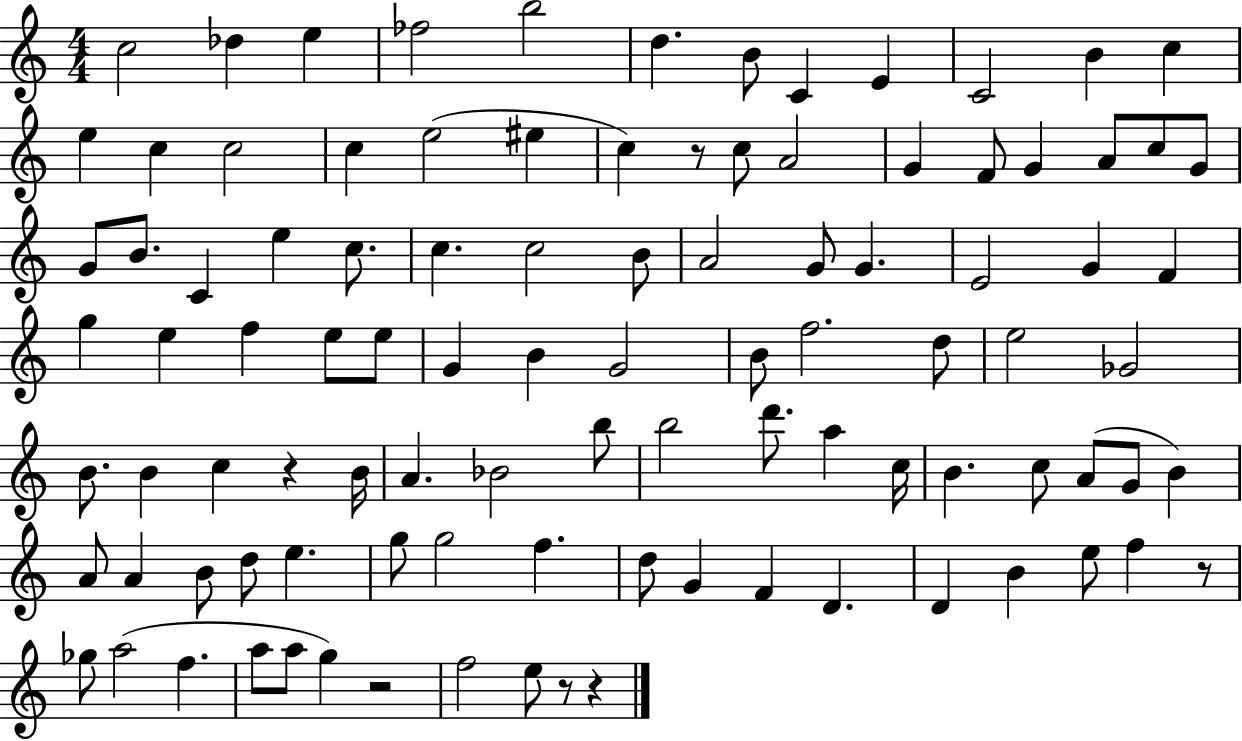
{
  \clef treble
  \numericTimeSignature
  \time 4/4
  \key c \major
  c''2 des''4 e''4 | fes''2 b''2 | d''4. b'8 c'4 e'4 | c'2 b'4 c''4 | \break e''4 c''4 c''2 | c''4 e''2( eis''4 | c''4) r8 c''8 a'2 | g'4 f'8 g'4 a'8 c''8 g'8 | \break g'8 b'8. c'4 e''4 c''8. | c''4. c''2 b'8 | a'2 g'8 g'4. | e'2 g'4 f'4 | \break g''4 e''4 f''4 e''8 e''8 | g'4 b'4 g'2 | b'8 f''2. d''8 | e''2 ges'2 | \break b'8. b'4 c''4 r4 b'16 | a'4. bes'2 b''8 | b''2 d'''8. a''4 c''16 | b'4. c''8 a'8( g'8 b'4) | \break a'8 a'4 b'8 d''8 e''4. | g''8 g''2 f''4. | d''8 g'4 f'4 d'4. | d'4 b'4 e''8 f''4 r8 | \break ges''8 a''2( f''4. | a''8 a''8 g''4) r2 | f''2 e''8 r8 r4 | \bar "|."
}